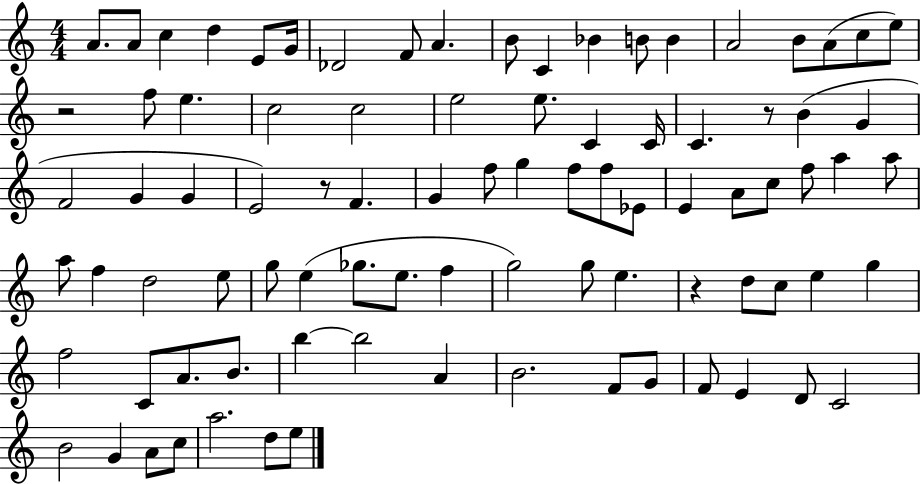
{
  \clef treble
  \numericTimeSignature
  \time 4/4
  \key c \major
  a'8. a'8 c''4 d''4 e'8 g'16 | des'2 f'8 a'4. | b'8 c'4 bes'4 b'8 b'4 | a'2 b'8 a'8( c''8 e''8) | \break r2 f''8 e''4. | c''2 c''2 | e''2 e''8. c'4 c'16 | c'4. r8 b'4( g'4 | \break f'2 g'4 g'4 | e'2) r8 f'4. | g'4 f''8 g''4 f''8 f''8 ees'8 | e'4 a'8 c''8 f''8 a''4 a''8 | \break a''8 f''4 d''2 e''8 | g''8 e''4( ges''8. e''8. f''4 | g''2) g''8 e''4. | r4 d''8 c''8 e''4 g''4 | \break f''2 c'8 a'8. b'8. | b''4~ b''2 a'4 | b'2. f'8 g'8 | f'8 e'4 d'8 c'2 | \break b'2 g'4 a'8 c''8 | a''2. d''8 e''8 | \bar "|."
}